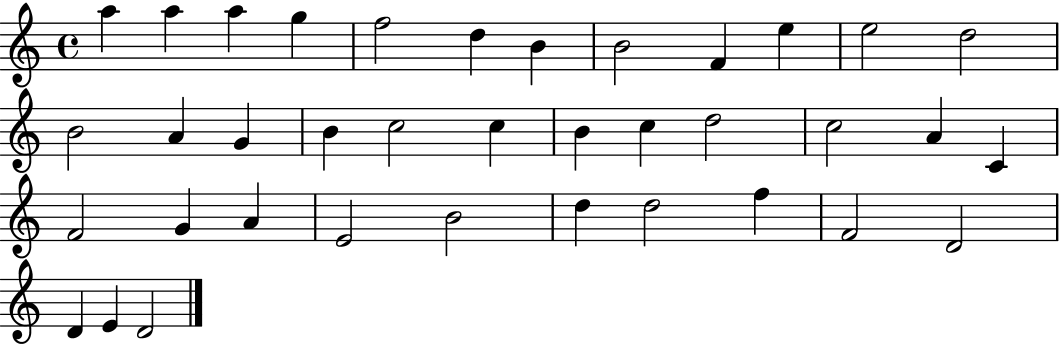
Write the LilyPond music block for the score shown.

{
  \clef treble
  \time 4/4
  \defaultTimeSignature
  \key c \major
  a''4 a''4 a''4 g''4 | f''2 d''4 b'4 | b'2 f'4 e''4 | e''2 d''2 | \break b'2 a'4 g'4 | b'4 c''2 c''4 | b'4 c''4 d''2 | c''2 a'4 c'4 | \break f'2 g'4 a'4 | e'2 b'2 | d''4 d''2 f''4 | f'2 d'2 | \break d'4 e'4 d'2 | \bar "|."
}